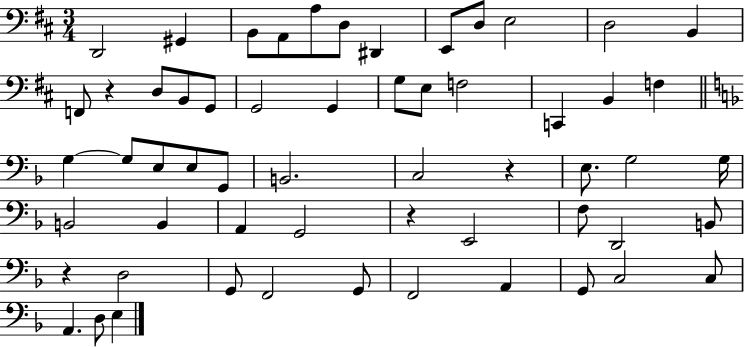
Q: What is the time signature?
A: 3/4